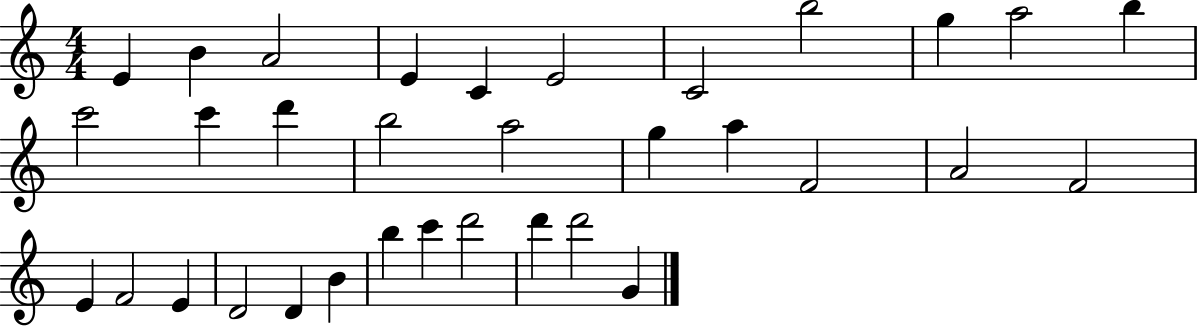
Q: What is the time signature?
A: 4/4